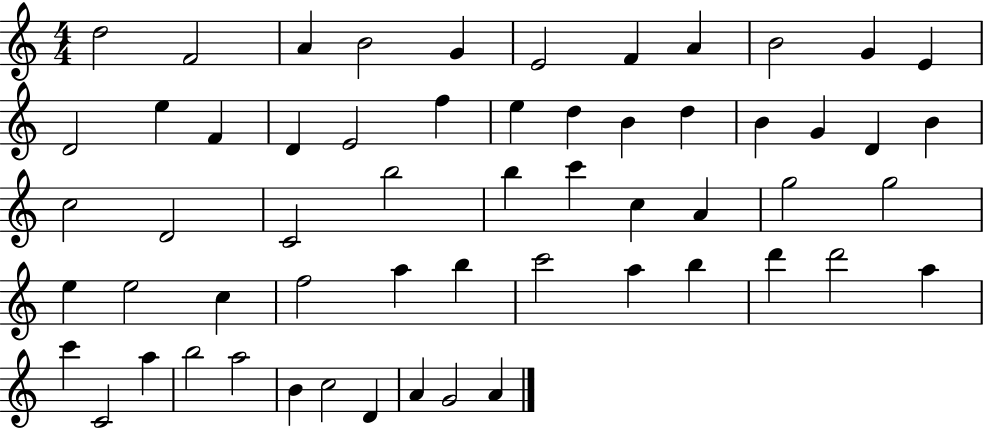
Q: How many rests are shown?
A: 0